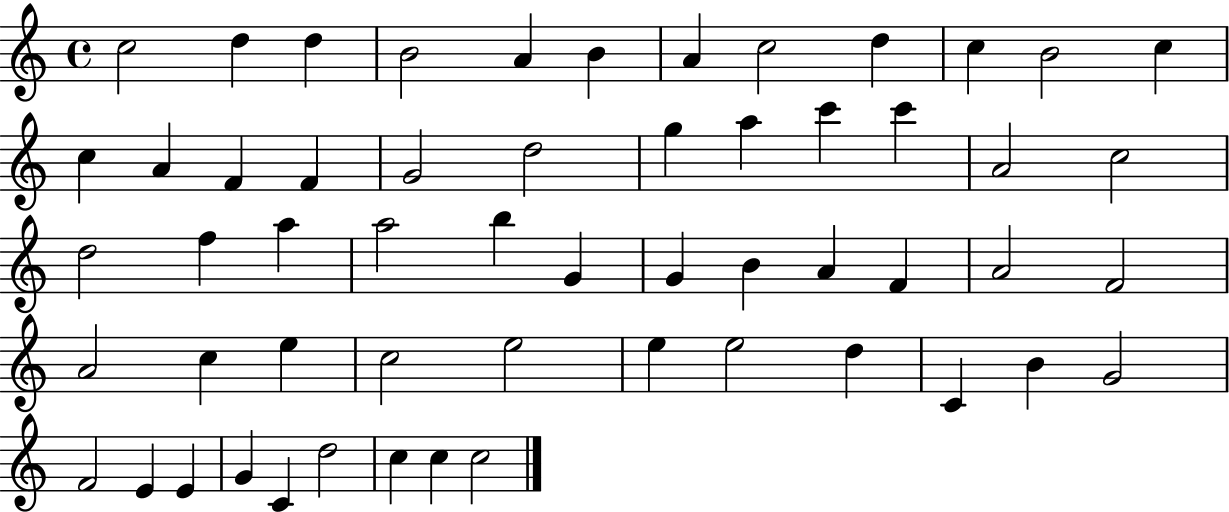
{
  \clef treble
  \time 4/4
  \defaultTimeSignature
  \key c \major
  c''2 d''4 d''4 | b'2 a'4 b'4 | a'4 c''2 d''4 | c''4 b'2 c''4 | \break c''4 a'4 f'4 f'4 | g'2 d''2 | g''4 a''4 c'''4 c'''4 | a'2 c''2 | \break d''2 f''4 a''4 | a''2 b''4 g'4 | g'4 b'4 a'4 f'4 | a'2 f'2 | \break a'2 c''4 e''4 | c''2 e''2 | e''4 e''2 d''4 | c'4 b'4 g'2 | \break f'2 e'4 e'4 | g'4 c'4 d''2 | c''4 c''4 c''2 | \bar "|."
}